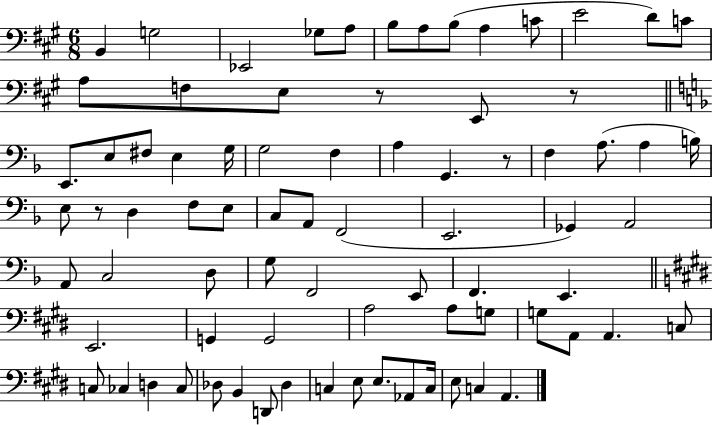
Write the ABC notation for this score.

X:1
T:
M:6/8
L:1/8
K:A clef=bass
B,,2 =G,4 | _E,,4 _G, A, | B, A, (B, A,2 =C | E4 D) =C |
A, =F, E, z E,, z ||
K:F clef=bass
E,,3/2 E, ^F, E,2 G,/2 | G,4 F,2 | A,2 G,,3 z | F,2 (A,3/2 A,2 =B,/2) |
E, z D,2 F, E, | C, A,, (F,,4 | E,,6 | _G,,2) A,,4 |
A,, C,4 D, | G, F,,4 E,, | F,,3 E,,3 ||
K:E clef=bass
E,,6 | =G,,2 =G,,4 | A,4 A, =G, | =G, A,, A,,3 =C, |
=C, _C,2 =D,2 _C, | _D, B,,2 =D,, _D,2 | =C,2 E, E,3/2 _A,, =C,/2 | E, =C,2 A,,3 |]